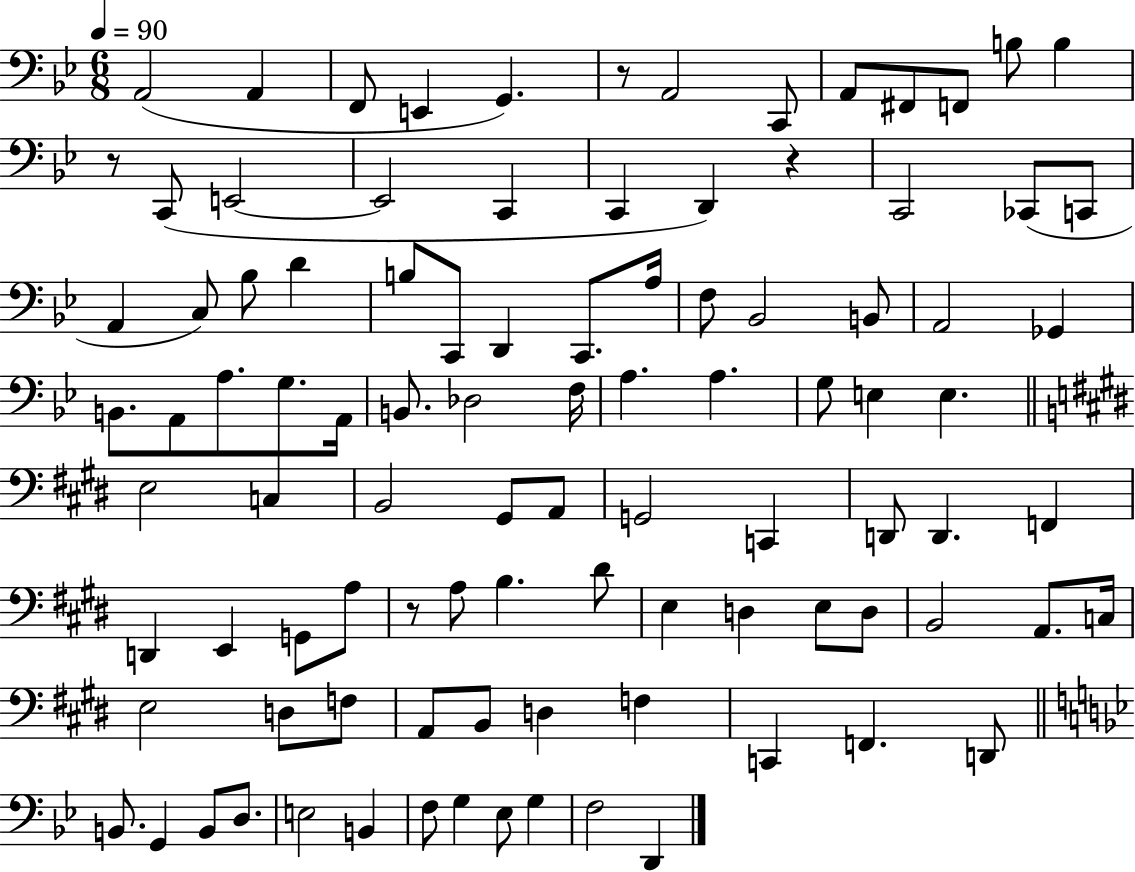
A2/h A2/q F2/e E2/q G2/q. R/e A2/h C2/e A2/e F#2/e F2/e B3/e B3/q R/e C2/e E2/h E2/h C2/q C2/q D2/q R/q C2/h Cb2/e C2/e A2/q C3/e Bb3/e D4/q B3/e C2/e D2/q C2/e. A3/s F3/e Bb2/h B2/e A2/h Gb2/q B2/e. A2/e A3/e. G3/e. A2/s B2/e. Db3/h F3/s A3/q. A3/q. G3/e E3/q E3/q. E3/h C3/q B2/h G#2/e A2/e G2/h C2/q D2/e D2/q. F2/q D2/q E2/q G2/e A3/e R/e A3/e B3/q. D#4/e E3/q D3/q E3/e D3/e B2/h A2/e. C3/s E3/h D3/e F3/e A2/e B2/e D3/q F3/q C2/q F2/q. D2/e B2/e. G2/q B2/e D3/e. E3/h B2/q F3/e G3/q Eb3/e G3/q F3/h D2/q